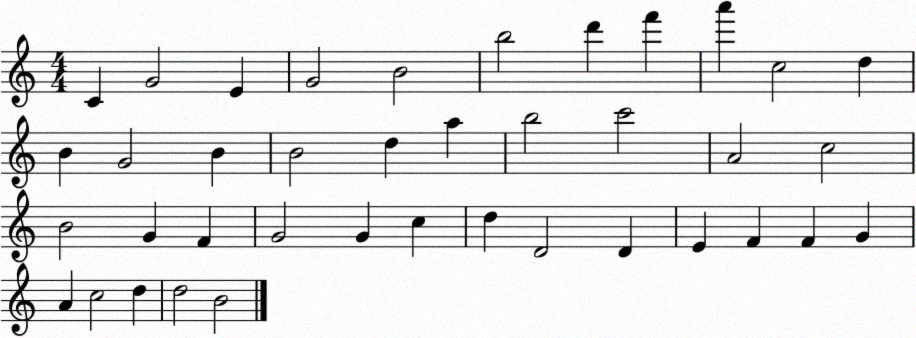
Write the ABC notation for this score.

X:1
T:
M:4/4
L:1/8
K:C
C2 G4 E2 | G4 B4 | b4 d'2 f'2 | a'2 c4 d2 |
B2 G4 B2 | B4 d2 a2 | b4 c'4 | A4 c4 |
B4 G2 F2 | G4 G2 c2 | d2 D4 D2 | E2 F2 F2 G2 |
A2 c4 d2 | d4 B4 |]